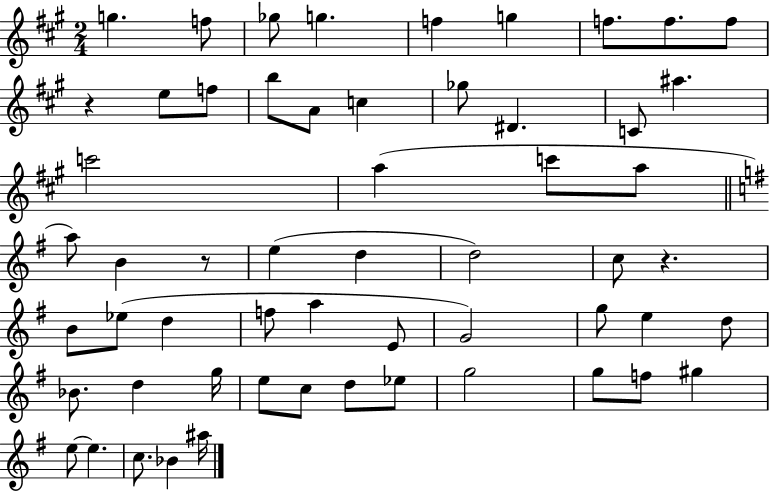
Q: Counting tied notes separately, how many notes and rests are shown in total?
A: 57